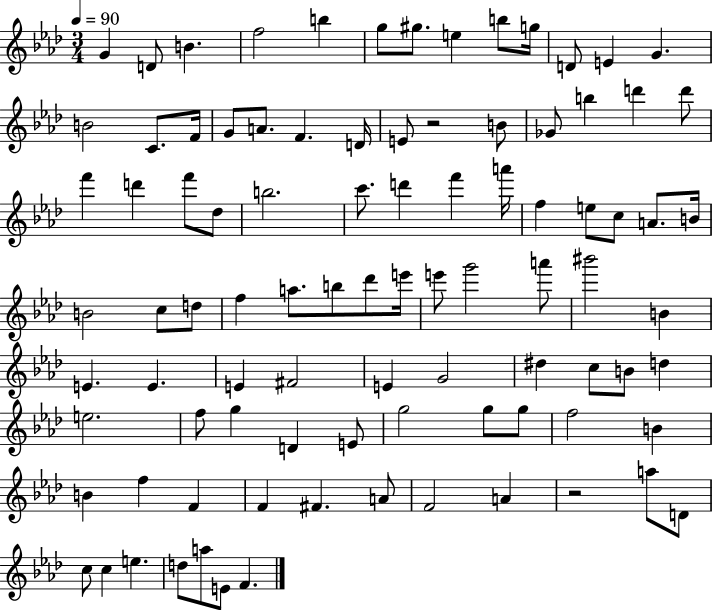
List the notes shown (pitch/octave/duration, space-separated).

G4/q D4/e B4/q. F5/h B5/q G5/e G#5/e. E5/q B5/e G5/s D4/e E4/q G4/q. B4/h C4/e. F4/s G4/e A4/e. F4/q. D4/s E4/e R/h B4/e Gb4/e B5/q D6/q D6/e F6/q D6/q F6/e Db5/e B5/h. C6/e. D6/q F6/q A6/s F5/q E5/e C5/e A4/e. B4/s B4/h C5/e D5/e F5/q A5/e. B5/e Db6/e E6/s E6/e G6/h A6/e B#6/h B4/q E4/q. E4/q. E4/q F#4/h E4/q G4/h D#5/q C5/e B4/e D5/q E5/h. F5/e G5/q D4/q E4/e G5/h G5/e G5/e F5/h B4/q B4/q F5/q F4/q F4/q F#4/q. A4/e F4/h A4/q R/h A5/e D4/e C5/e C5/q E5/q. D5/e A5/e E4/e F4/q.